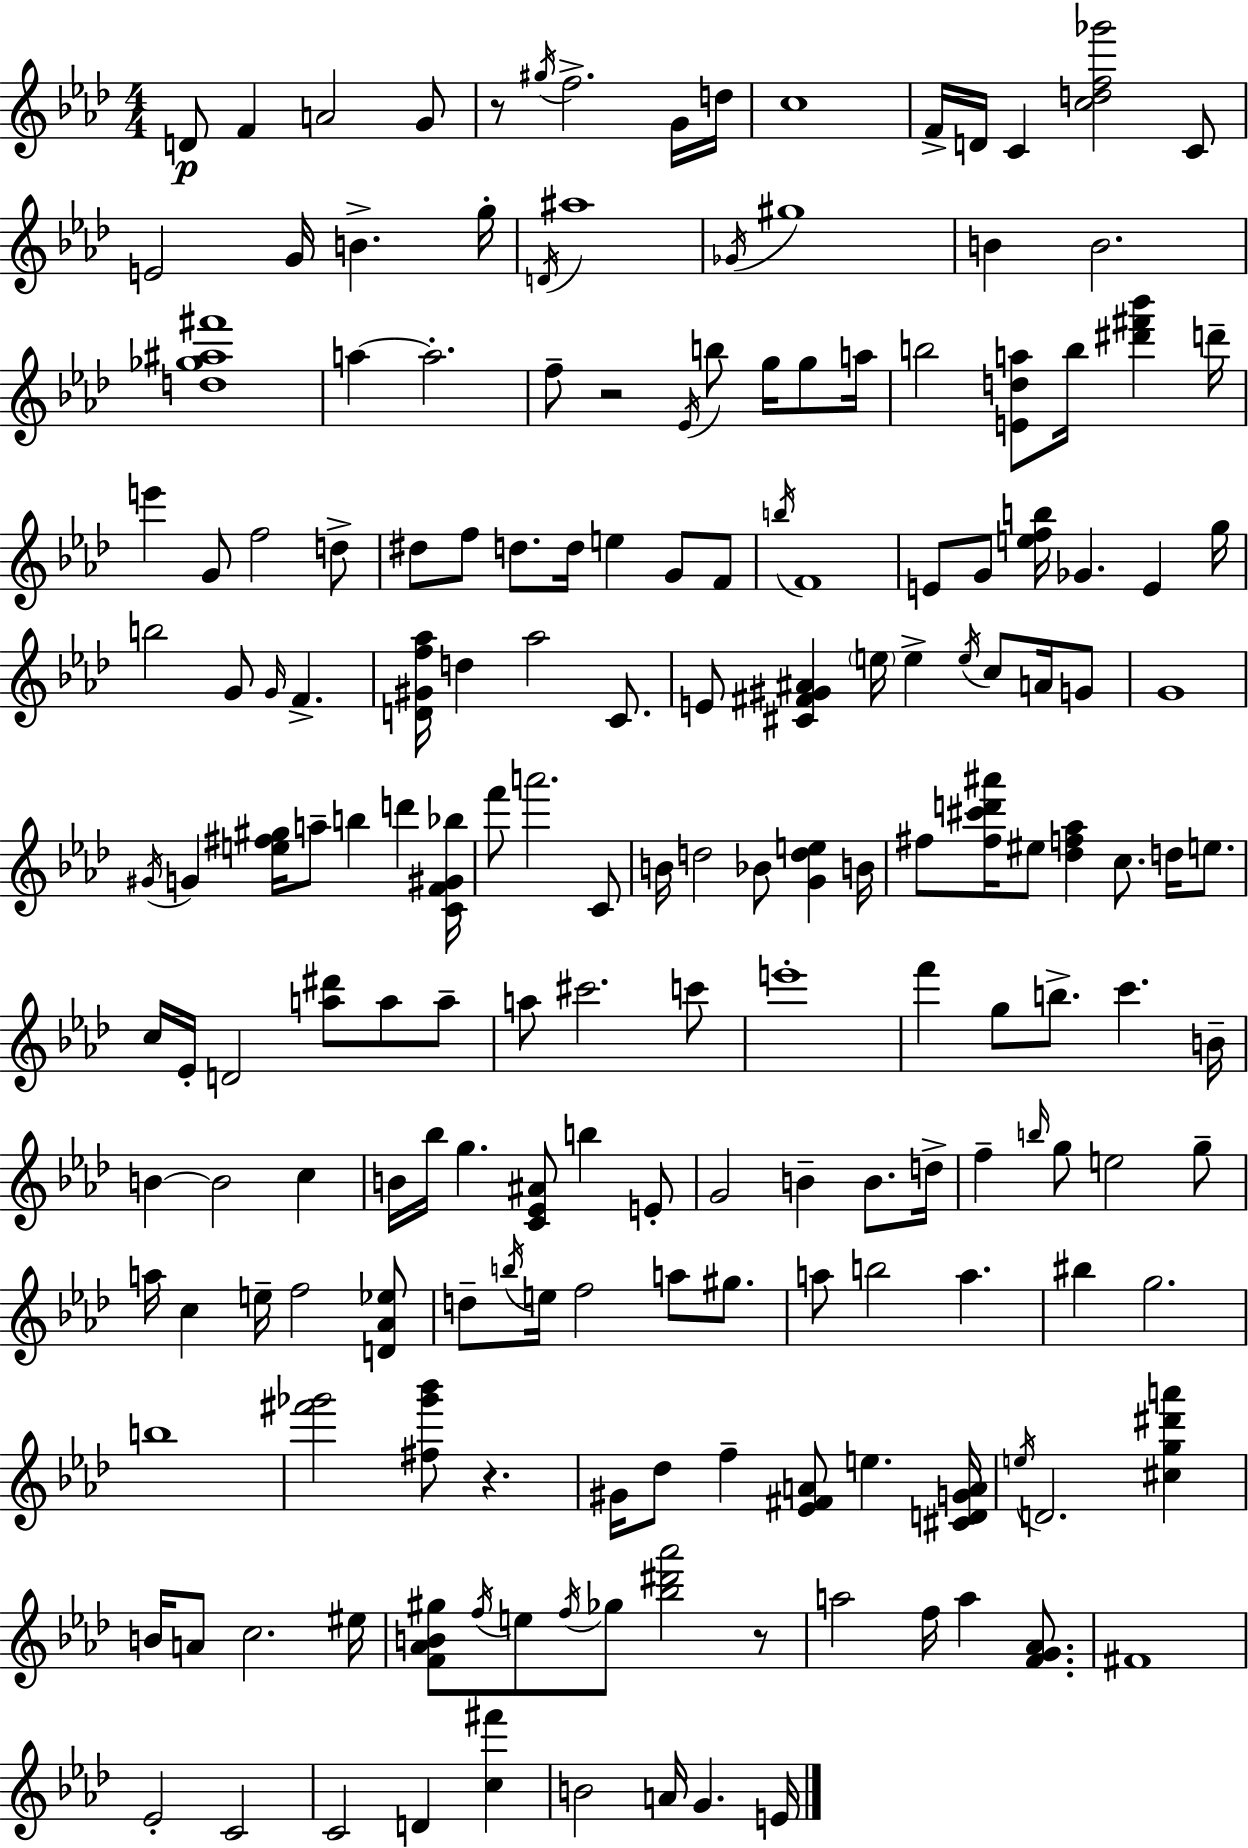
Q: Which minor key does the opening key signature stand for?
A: F minor